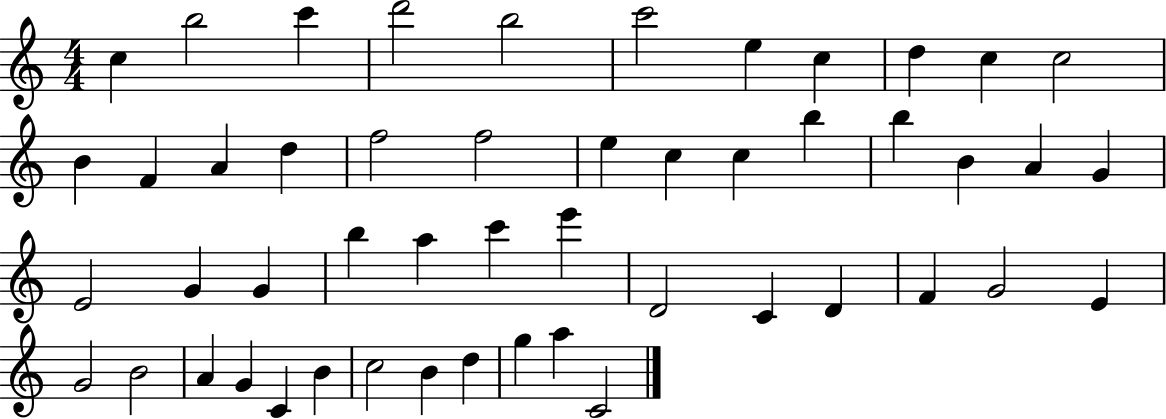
C5/q B5/h C6/q D6/h B5/h C6/h E5/q C5/q D5/q C5/q C5/h B4/q F4/q A4/q D5/q F5/h F5/h E5/q C5/q C5/q B5/q B5/q B4/q A4/q G4/q E4/h G4/q G4/q B5/q A5/q C6/q E6/q D4/h C4/q D4/q F4/q G4/h E4/q G4/h B4/h A4/q G4/q C4/q B4/q C5/h B4/q D5/q G5/q A5/q C4/h